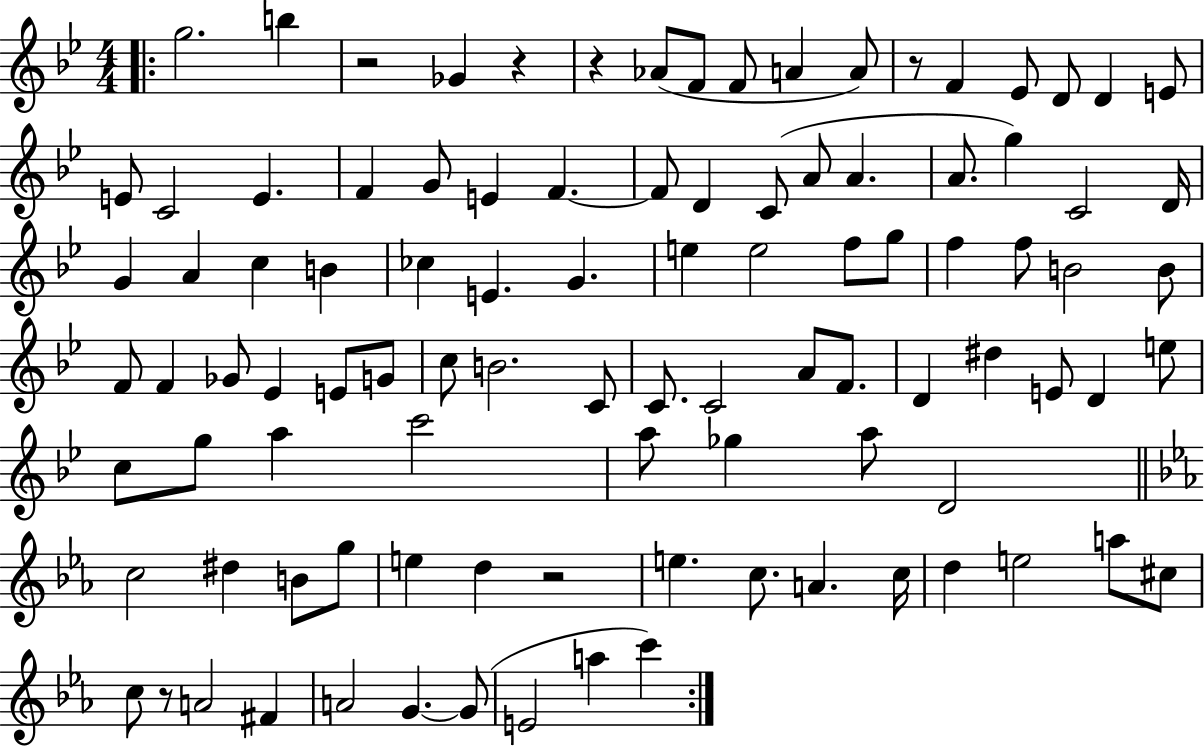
{
  \clef treble
  \numericTimeSignature
  \time 4/4
  \key bes \major
  \repeat volta 2 { \bar ".|:" g''2. b''4 | r2 ges'4 r4 | r4 aes'8( f'8 f'8 a'4 a'8) | r8 f'4 ees'8 d'8 d'4 e'8 | \break e'8 c'2 e'4. | f'4 g'8 e'4 f'4.~ | f'8 d'4 c'8( a'8 a'4. | a'8. g''4) c'2 d'16 | \break g'4 a'4 c''4 b'4 | ces''4 e'4. g'4. | e''4 e''2 f''8 g''8 | f''4 f''8 b'2 b'8 | \break f'8 f'4 ges'8 ees'4 e'8 g'8 | c''8 b'2. c'8 | c'8. c'2 a'8 f'8. | d'4 dis''4 e'8 d'4 e''8 | \break c''8 g''8 a''4 c'''2 | a''8 ges''4 a''8 d'2 | \bar "||" \break \key c \minor c''2 dis''4 b'8 g''8 | e''4 d''4 r2 | e''4. c''8. a'4. c''16 | d''4 e''2 a''8 cis''8 | \break c''8 r8 a'2 fis'4 | a'2 g'4.~ g'8( | e'2 a''4 c'''4) | }
}